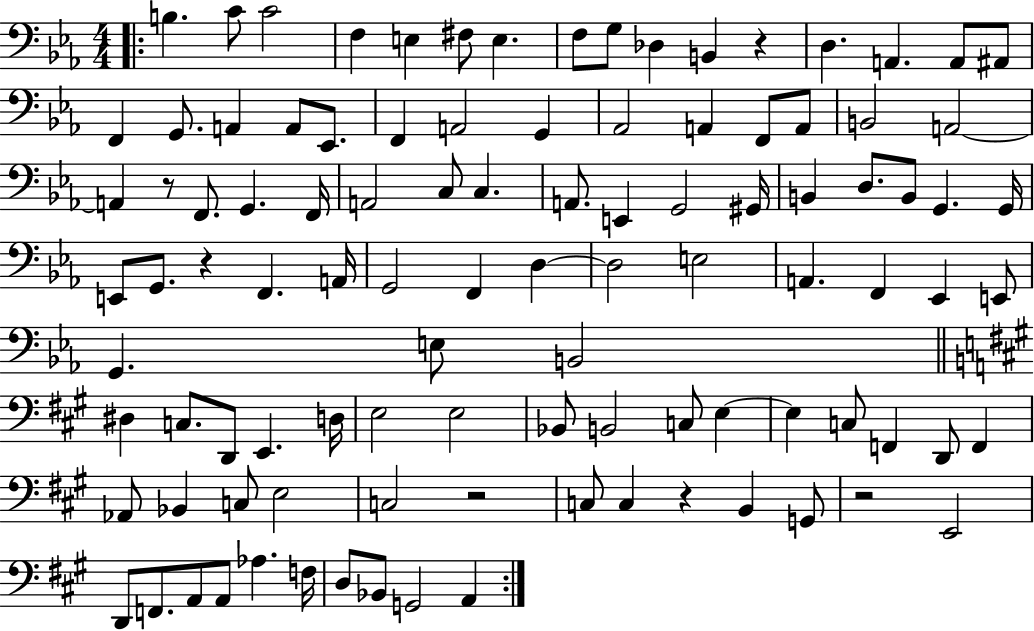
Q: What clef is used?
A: bass